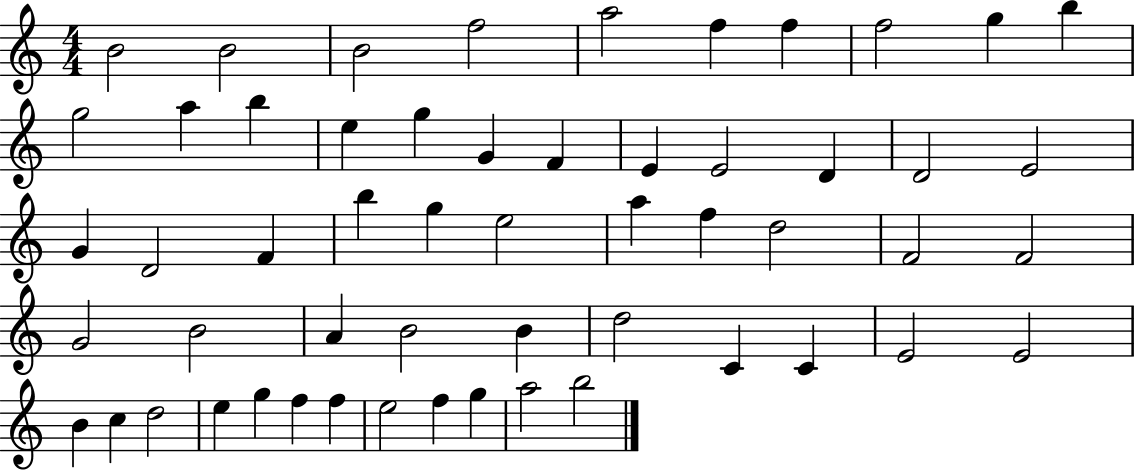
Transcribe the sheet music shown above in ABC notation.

X:1
T:
M:4/4
L:1/8
K:C
B4 B4 | B4 f4 | a4 f2 f2 | f4 g2 b2 |
g4 a2 b2 | e2 g2 G2 F2 | E2 E4 D2 | D4 E4 |
G2 D4 F2 | b2 g2 e4 | a2 f2 d4 | F4 F4 |
G4 B4 | A2 B4 B2 | d4 C2 C2 | E4 E4 |
B2 c2 d4 | e2 g2 f2 f2 | e4 f2 g2 | a4 b4 |]